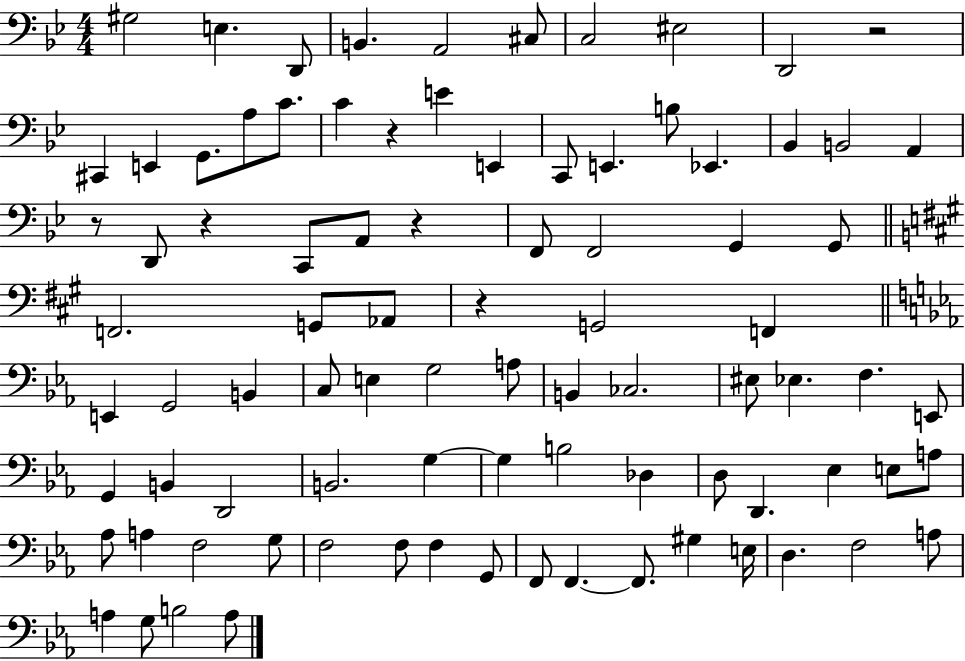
G#3/h E3/q. D2/e B2/q. A2/h C#3/e C3/h E#3/h D2/h R/h C#2/q E2/q G2/e. A3/e C4/e. C4/q R/q E4/q E2/q C2/e E2/q. B3/e Eb2/q. Bb2/q B2/h A2/q R/e D2/e R/q C2/e A2/e R/q F2/e F2/h G2/q G2/e F2/h. G2/e Ab2/e R/q G2/h F2/q E2/q G2/h B2/q C3/e E3/q G3/h A3/e B2/q Cb3/h. E#3/e Eb3/q. F3/q. E2/e G2/q B2/q D2/h B2/h. G3/q G3/q B3/h Db3/q D3/e D2/q. Eb3/q E3/e A3/e Ab3/e A3/q F3/h G3/e F3/h F3/e F3/q G2/e F2/e F2/q. F2/e. G#3/q E3/s D3/q. F3/h A3/e A3/q G3/e B3/h A3/e